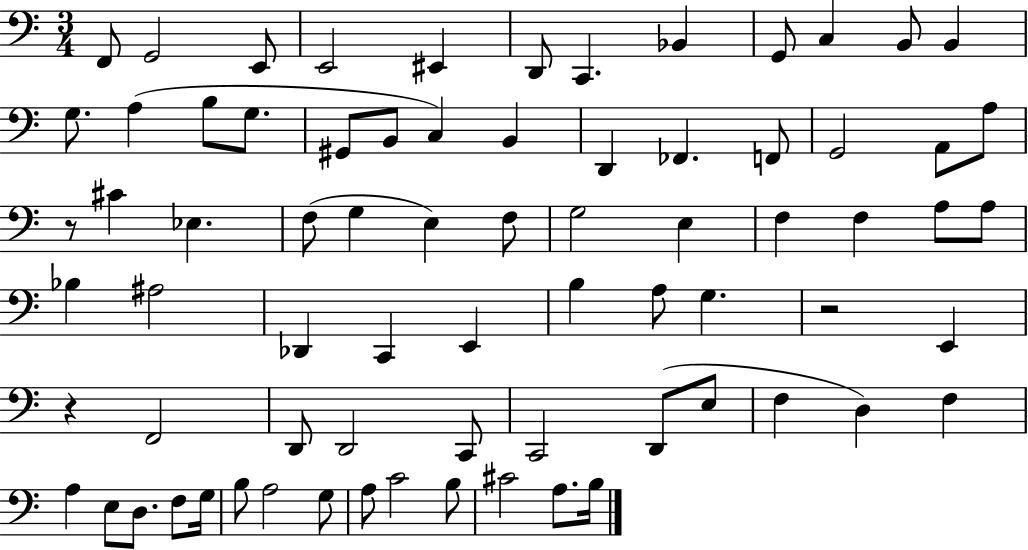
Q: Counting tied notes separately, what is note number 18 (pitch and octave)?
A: B2